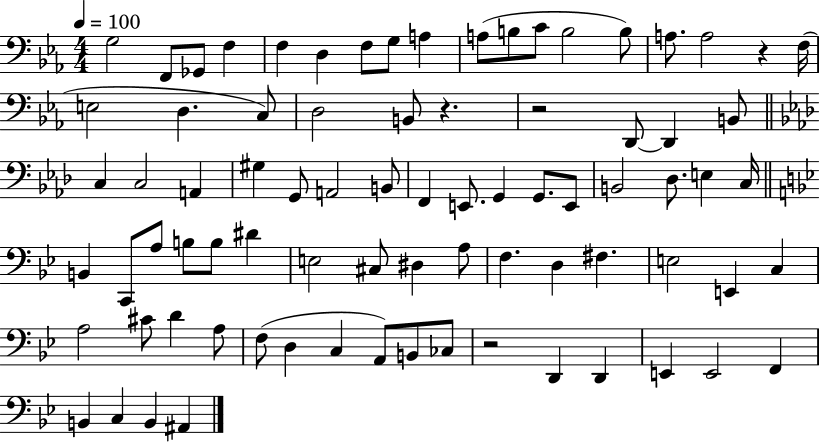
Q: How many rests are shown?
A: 4